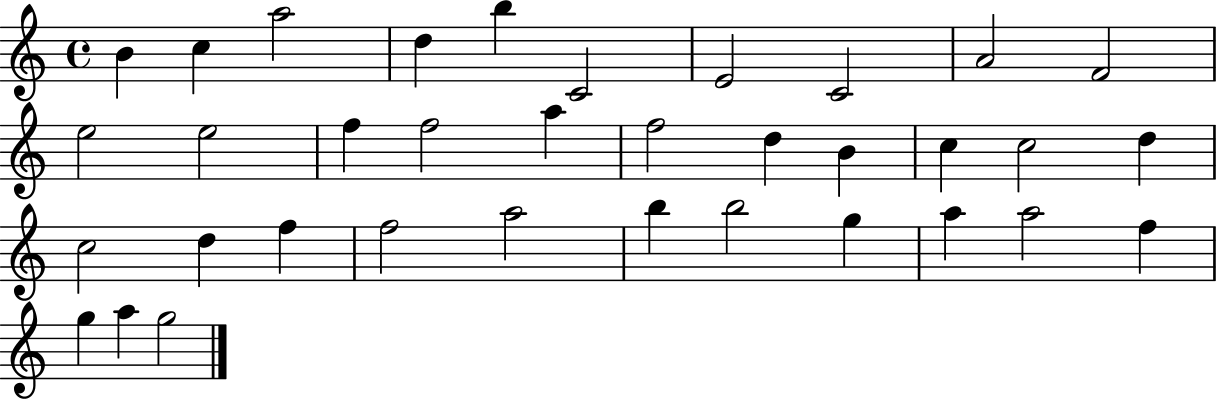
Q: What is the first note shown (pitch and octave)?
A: B4